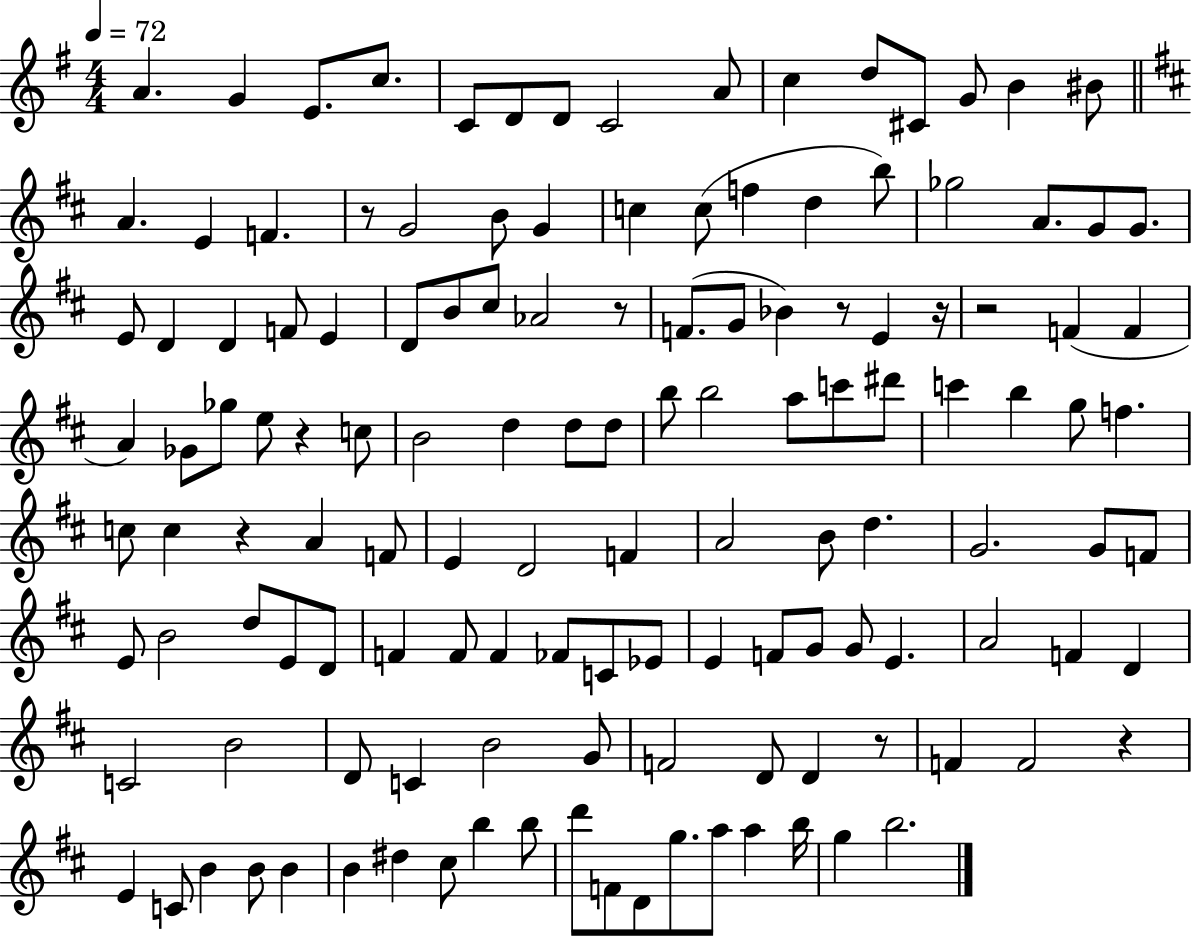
A4/q. G4/q E4/e. C5/e. C4/e D4/e D4/e C4/h A4/e C5/q D5/e C#4/e G4/e B4/q B#4/e A4/q. E4/q F4/q. R/e G4/h B4/e G4/q C5/q C5/e F5/q D5/q B5/e Gb5/h A4/e. G4/e G4/e. E4/e D4/q D4/q F4/e E4/q D4/e B4/e C#5/e Ab4/h R/e F4/e. G4/e Bb4/q R/e E4/q R/s R/h F4/q F4/q A4/q Gb4/e Gb5/e E5/e R/q C5/e B4/h D5/q D5/e D5/e B5/e B5/h A5/e C6/e D#6/e C6/q B5/q G5/e F5/q. C5/e C5/q R/q A4/q F4/e E4/q D4/h F4/q A4/h B4/e D5/q. G4/h. G4/e F4/e E4/e B4/h D5/e E4/e D4/e F4/q F4/e F4/q Fb4/e C4/e Eb4/e E4/q F4/e G4/e G4/e E4/q. A4/h F4/q D4/q C4/h B4/h D4/e C4/q B4/h G4/e F4/h D4/e D4/q R/e F4/q F4/h R/q E4/q C4/e B4/q B4/e B4/q B4/q D#5/q C#5/e B5/q B5/e D6/e F4/e D4/e G5/e. A5/e A5/q B5/s G5/q B5/h.